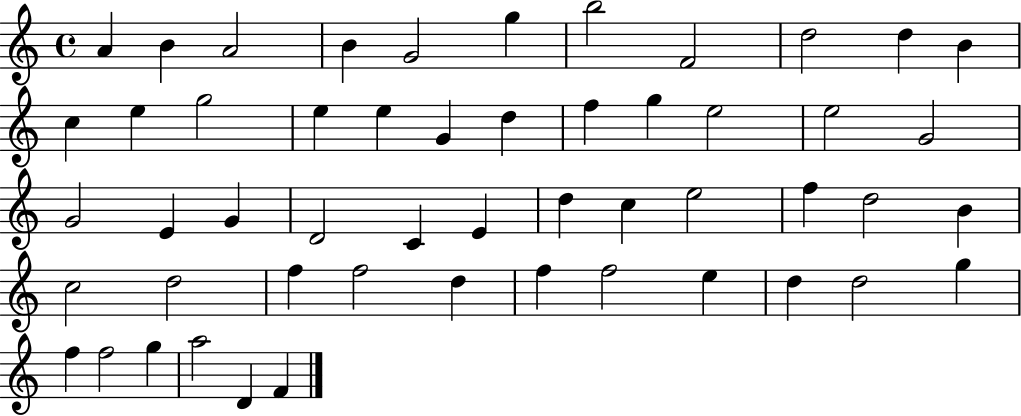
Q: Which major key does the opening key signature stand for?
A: C major